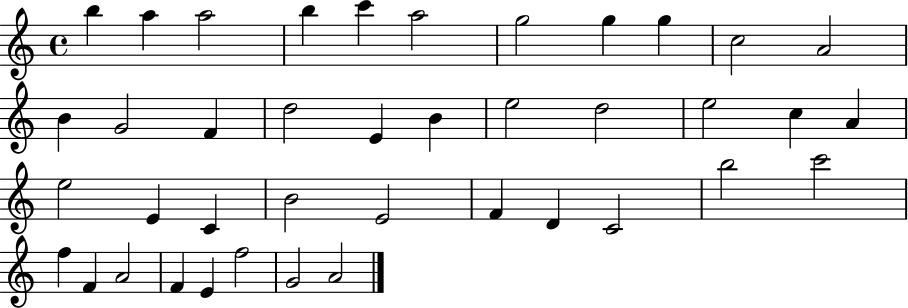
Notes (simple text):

B5/q A5/q A5/h B5/q C6/q A5/h G5/h G5/q G5/q C5/h A4/h B4/q G4/h F4/q D5/h E4/q B4/q E5/h D5/h E5/h C5/q A4/q E5/h E4/q C4/q B4/h E4/h F4/q D4/q C4/h B5/h C6/h F5/q F4/q A4/h F4/q E4/q F5/h G4/h A4/h